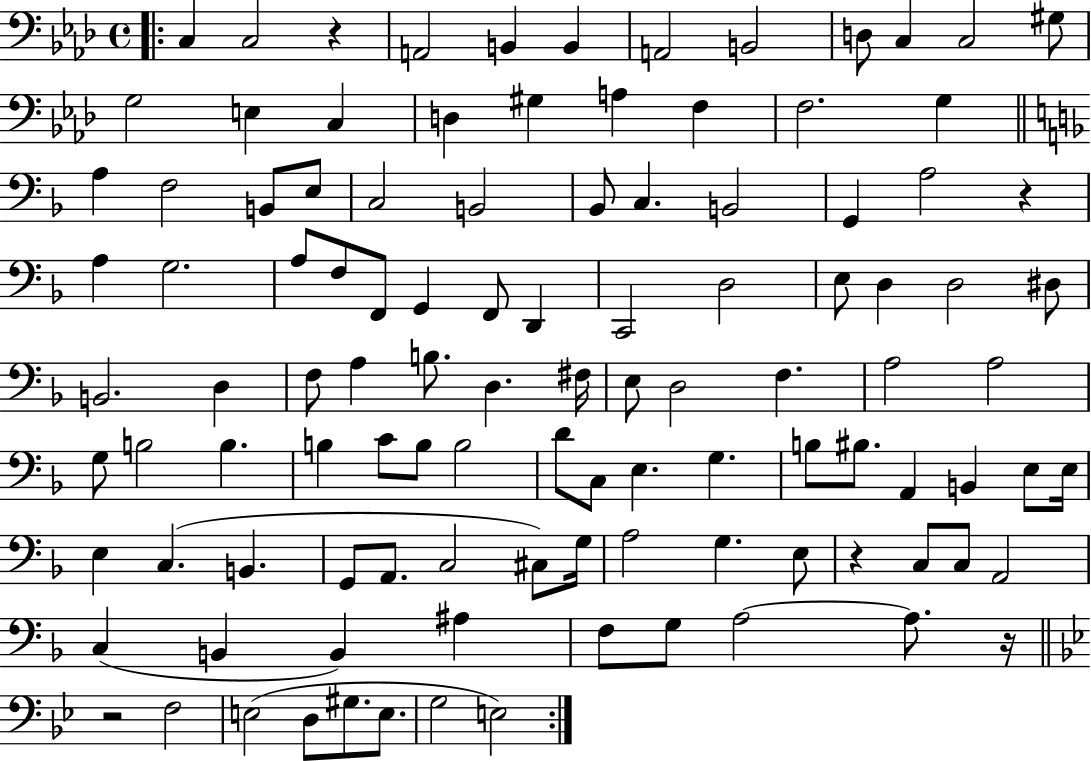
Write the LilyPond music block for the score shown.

{
  \clef bass
  \time 4/4
  \defaultTimeSignature
  \key aes \major
  \repeat volta 2 { \bar ".|:" c4 c2 r4 | a,2 b,4 b,4 | a,2 b,2 | d8 c4 c2 gis8 | \break g2 e4 c4 | d4 gis4 a4 f4 | f2. g4 | \bar "||" \break \key d \minor a4 f2 b,8 e8 | c2 b,2 | bes,8 c4. b,2 | g,4 a2 r4 | \break a4 g2. | a8 f8 f,8 g,4 f,8 d,4 | c,2 d2 | e8 d4 d2 dis8 | \break b,2. d4 | f8 a4 b8. d4. fis16 | e8 d2 f4. | a2 a2 | \break g8 b2 b4. | b4 c'8 b8 b2 | d'8 c8 e4. g4. | b8 bis8. a,4 b,4 e8 e16 | \break e4 c4.( b,4. | g,8 a,8. c2 cis8) g16 | a2 g4. e8 | r4 c8 c8 a,2 | \break c4( b,4 b,4) ais4 | f8 g8 a2~ a8. r16 | \bar "||" \break \key bes \major r2 f2 | e2( d8 gis8. e8. | g2 e2) | }
}